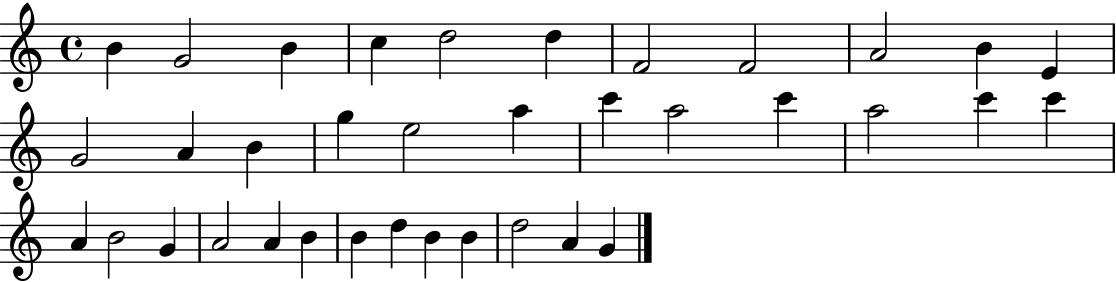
{
  \clef treble
  \time 4/4
  \defaultTimeSignature
  \key c \major
  b'4 g'2 b'4 | c''4 d''2 d''4 | f'2 f'2 | a'2 b'4 e'4 | \break g'2 a'4 b'4 | g''4 e''2 a''4 | c'''4 a''2 c'''4 | a''2 c'''4 c'''4 | \break a'4 b'2 g'4 | a'2 a'4 b'4 | b'4 d''4 b'4 b'4 | d''2 a'4 g'4 | \break \bar "|."
}